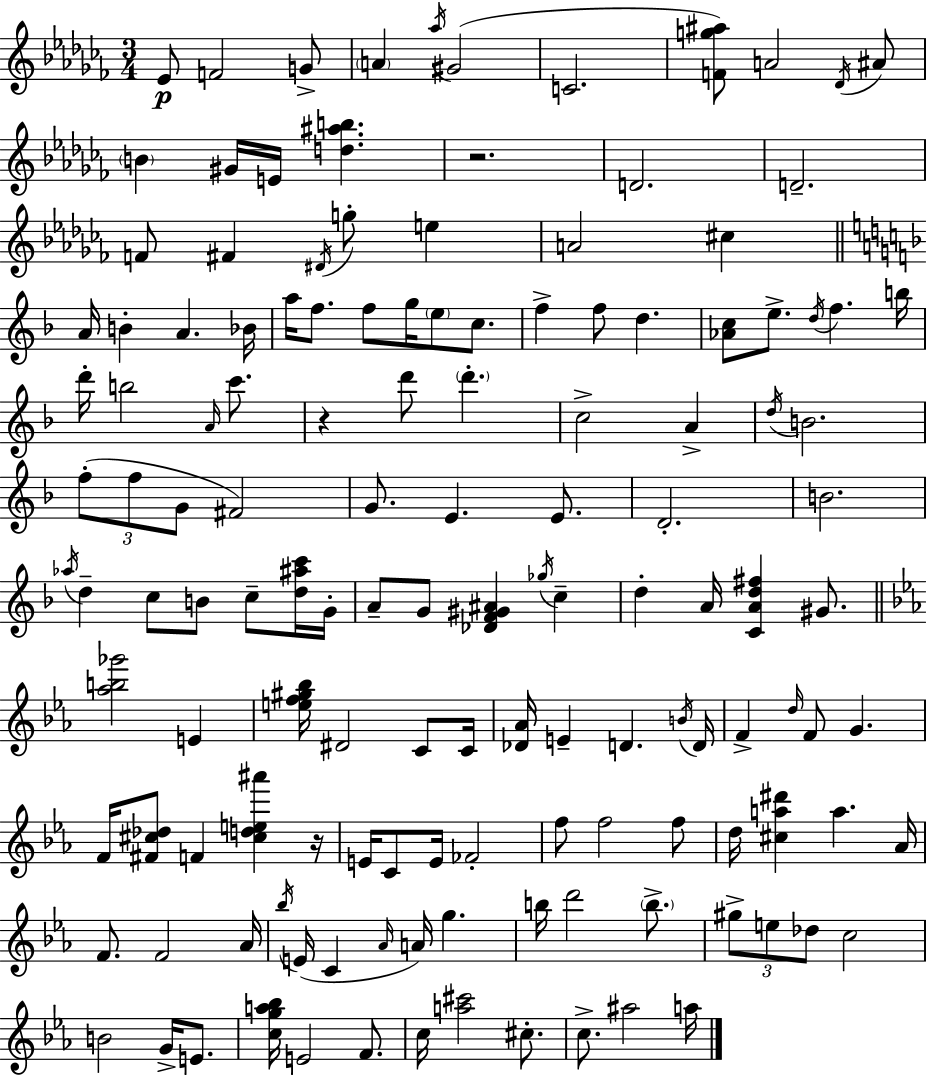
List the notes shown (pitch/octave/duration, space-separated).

Eb4/e F4/h G4/e A4/q {Ab5/s} G#4/h C4/h. [F4,G5,A#5]/e A4/h {Db4/s} A#4/e B4/q G#4/s E4/s [D5,A#5,B5]/q. R/h. D4/h. D4/h. F4/e F#4/q {D#4/s} G5/e E5/q A4/h C#5/q A4/s B4/q A4/q. Bb4/s A5/s F5/e. F5/e G5/s E5/e C5/e. F5/q F5/e D5/q. [Ab4,C5]/e E5/e. {D5/s} F5/q. B5/s D6/s B5/h {A4/s} C6/e. R/q D6/e D6/q. C5/h A4/q {D5/s} B4/h. 3(F5/e F5/e G4/e) F#4/h G4/e. E4/q. E4/e. D4/h. B4/h. {Ab5/s} D5/q C5/e B4/e C5/e [D5,A#5,C6]/s G4/s A4/e G4/e [Db4,F4,G#4,A#4]/q {Gb5/s} C5/q D5/q A4/s [C4,A4,D5,F#5]/q G#4/e. [Ab5,B5,Gb6]/h E4/q [E5,F5,G#5,Bb5]/s D#4/h C4/e C4/s [Db4,Ab4]/s E4/q D4/q. {B4/s} D4/s F4/q {D5/s} F4/e G4/q. F4/s [F#4,C#5,Db5]/e F4/q [C#5,D5,E5,A#6]/q R/s E4/s C4/e E4/s Fb4/h F5/e F5/h F5/e D5/s [C#5,A5,D#6]/q A5/q. Ab4/s F4/e. F4/h Ab4/s {Bb5/s} E4/s C4/q {Ab4/s} A4/s G5/q. B5/s D6/h B5/e. 3(G#5/e E5/e Db5/e) C5/h B4/h G4/s E4/e. [C5,G5,A5,Bb5]/s E4/h F4/e. C5/s [A5,C#6]/h C#5/e. C5/e. A#5/h A5/s